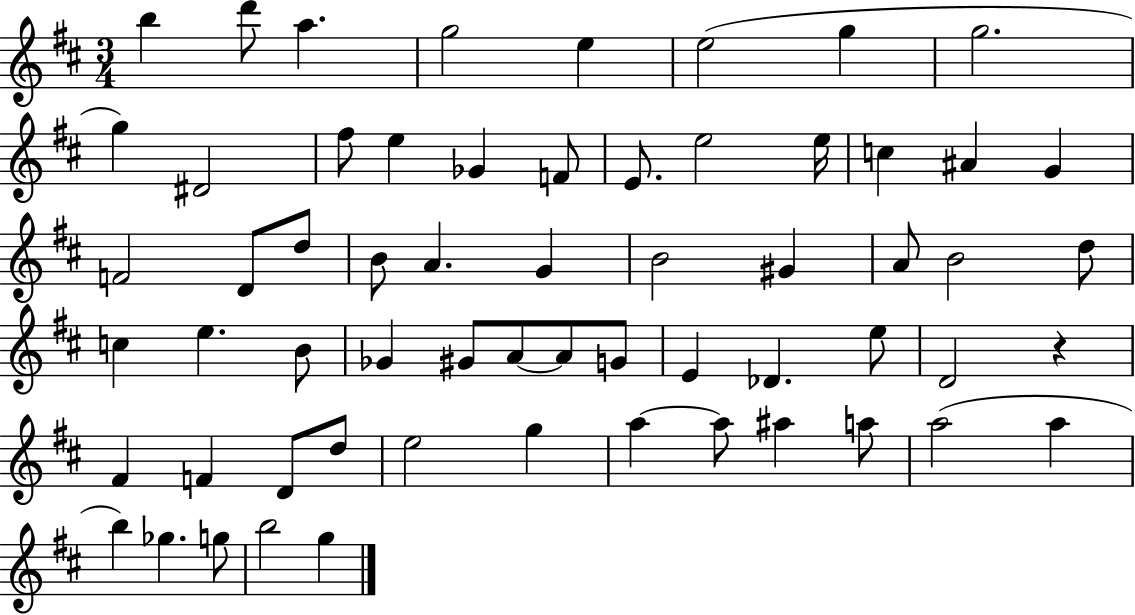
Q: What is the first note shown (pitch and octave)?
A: B5